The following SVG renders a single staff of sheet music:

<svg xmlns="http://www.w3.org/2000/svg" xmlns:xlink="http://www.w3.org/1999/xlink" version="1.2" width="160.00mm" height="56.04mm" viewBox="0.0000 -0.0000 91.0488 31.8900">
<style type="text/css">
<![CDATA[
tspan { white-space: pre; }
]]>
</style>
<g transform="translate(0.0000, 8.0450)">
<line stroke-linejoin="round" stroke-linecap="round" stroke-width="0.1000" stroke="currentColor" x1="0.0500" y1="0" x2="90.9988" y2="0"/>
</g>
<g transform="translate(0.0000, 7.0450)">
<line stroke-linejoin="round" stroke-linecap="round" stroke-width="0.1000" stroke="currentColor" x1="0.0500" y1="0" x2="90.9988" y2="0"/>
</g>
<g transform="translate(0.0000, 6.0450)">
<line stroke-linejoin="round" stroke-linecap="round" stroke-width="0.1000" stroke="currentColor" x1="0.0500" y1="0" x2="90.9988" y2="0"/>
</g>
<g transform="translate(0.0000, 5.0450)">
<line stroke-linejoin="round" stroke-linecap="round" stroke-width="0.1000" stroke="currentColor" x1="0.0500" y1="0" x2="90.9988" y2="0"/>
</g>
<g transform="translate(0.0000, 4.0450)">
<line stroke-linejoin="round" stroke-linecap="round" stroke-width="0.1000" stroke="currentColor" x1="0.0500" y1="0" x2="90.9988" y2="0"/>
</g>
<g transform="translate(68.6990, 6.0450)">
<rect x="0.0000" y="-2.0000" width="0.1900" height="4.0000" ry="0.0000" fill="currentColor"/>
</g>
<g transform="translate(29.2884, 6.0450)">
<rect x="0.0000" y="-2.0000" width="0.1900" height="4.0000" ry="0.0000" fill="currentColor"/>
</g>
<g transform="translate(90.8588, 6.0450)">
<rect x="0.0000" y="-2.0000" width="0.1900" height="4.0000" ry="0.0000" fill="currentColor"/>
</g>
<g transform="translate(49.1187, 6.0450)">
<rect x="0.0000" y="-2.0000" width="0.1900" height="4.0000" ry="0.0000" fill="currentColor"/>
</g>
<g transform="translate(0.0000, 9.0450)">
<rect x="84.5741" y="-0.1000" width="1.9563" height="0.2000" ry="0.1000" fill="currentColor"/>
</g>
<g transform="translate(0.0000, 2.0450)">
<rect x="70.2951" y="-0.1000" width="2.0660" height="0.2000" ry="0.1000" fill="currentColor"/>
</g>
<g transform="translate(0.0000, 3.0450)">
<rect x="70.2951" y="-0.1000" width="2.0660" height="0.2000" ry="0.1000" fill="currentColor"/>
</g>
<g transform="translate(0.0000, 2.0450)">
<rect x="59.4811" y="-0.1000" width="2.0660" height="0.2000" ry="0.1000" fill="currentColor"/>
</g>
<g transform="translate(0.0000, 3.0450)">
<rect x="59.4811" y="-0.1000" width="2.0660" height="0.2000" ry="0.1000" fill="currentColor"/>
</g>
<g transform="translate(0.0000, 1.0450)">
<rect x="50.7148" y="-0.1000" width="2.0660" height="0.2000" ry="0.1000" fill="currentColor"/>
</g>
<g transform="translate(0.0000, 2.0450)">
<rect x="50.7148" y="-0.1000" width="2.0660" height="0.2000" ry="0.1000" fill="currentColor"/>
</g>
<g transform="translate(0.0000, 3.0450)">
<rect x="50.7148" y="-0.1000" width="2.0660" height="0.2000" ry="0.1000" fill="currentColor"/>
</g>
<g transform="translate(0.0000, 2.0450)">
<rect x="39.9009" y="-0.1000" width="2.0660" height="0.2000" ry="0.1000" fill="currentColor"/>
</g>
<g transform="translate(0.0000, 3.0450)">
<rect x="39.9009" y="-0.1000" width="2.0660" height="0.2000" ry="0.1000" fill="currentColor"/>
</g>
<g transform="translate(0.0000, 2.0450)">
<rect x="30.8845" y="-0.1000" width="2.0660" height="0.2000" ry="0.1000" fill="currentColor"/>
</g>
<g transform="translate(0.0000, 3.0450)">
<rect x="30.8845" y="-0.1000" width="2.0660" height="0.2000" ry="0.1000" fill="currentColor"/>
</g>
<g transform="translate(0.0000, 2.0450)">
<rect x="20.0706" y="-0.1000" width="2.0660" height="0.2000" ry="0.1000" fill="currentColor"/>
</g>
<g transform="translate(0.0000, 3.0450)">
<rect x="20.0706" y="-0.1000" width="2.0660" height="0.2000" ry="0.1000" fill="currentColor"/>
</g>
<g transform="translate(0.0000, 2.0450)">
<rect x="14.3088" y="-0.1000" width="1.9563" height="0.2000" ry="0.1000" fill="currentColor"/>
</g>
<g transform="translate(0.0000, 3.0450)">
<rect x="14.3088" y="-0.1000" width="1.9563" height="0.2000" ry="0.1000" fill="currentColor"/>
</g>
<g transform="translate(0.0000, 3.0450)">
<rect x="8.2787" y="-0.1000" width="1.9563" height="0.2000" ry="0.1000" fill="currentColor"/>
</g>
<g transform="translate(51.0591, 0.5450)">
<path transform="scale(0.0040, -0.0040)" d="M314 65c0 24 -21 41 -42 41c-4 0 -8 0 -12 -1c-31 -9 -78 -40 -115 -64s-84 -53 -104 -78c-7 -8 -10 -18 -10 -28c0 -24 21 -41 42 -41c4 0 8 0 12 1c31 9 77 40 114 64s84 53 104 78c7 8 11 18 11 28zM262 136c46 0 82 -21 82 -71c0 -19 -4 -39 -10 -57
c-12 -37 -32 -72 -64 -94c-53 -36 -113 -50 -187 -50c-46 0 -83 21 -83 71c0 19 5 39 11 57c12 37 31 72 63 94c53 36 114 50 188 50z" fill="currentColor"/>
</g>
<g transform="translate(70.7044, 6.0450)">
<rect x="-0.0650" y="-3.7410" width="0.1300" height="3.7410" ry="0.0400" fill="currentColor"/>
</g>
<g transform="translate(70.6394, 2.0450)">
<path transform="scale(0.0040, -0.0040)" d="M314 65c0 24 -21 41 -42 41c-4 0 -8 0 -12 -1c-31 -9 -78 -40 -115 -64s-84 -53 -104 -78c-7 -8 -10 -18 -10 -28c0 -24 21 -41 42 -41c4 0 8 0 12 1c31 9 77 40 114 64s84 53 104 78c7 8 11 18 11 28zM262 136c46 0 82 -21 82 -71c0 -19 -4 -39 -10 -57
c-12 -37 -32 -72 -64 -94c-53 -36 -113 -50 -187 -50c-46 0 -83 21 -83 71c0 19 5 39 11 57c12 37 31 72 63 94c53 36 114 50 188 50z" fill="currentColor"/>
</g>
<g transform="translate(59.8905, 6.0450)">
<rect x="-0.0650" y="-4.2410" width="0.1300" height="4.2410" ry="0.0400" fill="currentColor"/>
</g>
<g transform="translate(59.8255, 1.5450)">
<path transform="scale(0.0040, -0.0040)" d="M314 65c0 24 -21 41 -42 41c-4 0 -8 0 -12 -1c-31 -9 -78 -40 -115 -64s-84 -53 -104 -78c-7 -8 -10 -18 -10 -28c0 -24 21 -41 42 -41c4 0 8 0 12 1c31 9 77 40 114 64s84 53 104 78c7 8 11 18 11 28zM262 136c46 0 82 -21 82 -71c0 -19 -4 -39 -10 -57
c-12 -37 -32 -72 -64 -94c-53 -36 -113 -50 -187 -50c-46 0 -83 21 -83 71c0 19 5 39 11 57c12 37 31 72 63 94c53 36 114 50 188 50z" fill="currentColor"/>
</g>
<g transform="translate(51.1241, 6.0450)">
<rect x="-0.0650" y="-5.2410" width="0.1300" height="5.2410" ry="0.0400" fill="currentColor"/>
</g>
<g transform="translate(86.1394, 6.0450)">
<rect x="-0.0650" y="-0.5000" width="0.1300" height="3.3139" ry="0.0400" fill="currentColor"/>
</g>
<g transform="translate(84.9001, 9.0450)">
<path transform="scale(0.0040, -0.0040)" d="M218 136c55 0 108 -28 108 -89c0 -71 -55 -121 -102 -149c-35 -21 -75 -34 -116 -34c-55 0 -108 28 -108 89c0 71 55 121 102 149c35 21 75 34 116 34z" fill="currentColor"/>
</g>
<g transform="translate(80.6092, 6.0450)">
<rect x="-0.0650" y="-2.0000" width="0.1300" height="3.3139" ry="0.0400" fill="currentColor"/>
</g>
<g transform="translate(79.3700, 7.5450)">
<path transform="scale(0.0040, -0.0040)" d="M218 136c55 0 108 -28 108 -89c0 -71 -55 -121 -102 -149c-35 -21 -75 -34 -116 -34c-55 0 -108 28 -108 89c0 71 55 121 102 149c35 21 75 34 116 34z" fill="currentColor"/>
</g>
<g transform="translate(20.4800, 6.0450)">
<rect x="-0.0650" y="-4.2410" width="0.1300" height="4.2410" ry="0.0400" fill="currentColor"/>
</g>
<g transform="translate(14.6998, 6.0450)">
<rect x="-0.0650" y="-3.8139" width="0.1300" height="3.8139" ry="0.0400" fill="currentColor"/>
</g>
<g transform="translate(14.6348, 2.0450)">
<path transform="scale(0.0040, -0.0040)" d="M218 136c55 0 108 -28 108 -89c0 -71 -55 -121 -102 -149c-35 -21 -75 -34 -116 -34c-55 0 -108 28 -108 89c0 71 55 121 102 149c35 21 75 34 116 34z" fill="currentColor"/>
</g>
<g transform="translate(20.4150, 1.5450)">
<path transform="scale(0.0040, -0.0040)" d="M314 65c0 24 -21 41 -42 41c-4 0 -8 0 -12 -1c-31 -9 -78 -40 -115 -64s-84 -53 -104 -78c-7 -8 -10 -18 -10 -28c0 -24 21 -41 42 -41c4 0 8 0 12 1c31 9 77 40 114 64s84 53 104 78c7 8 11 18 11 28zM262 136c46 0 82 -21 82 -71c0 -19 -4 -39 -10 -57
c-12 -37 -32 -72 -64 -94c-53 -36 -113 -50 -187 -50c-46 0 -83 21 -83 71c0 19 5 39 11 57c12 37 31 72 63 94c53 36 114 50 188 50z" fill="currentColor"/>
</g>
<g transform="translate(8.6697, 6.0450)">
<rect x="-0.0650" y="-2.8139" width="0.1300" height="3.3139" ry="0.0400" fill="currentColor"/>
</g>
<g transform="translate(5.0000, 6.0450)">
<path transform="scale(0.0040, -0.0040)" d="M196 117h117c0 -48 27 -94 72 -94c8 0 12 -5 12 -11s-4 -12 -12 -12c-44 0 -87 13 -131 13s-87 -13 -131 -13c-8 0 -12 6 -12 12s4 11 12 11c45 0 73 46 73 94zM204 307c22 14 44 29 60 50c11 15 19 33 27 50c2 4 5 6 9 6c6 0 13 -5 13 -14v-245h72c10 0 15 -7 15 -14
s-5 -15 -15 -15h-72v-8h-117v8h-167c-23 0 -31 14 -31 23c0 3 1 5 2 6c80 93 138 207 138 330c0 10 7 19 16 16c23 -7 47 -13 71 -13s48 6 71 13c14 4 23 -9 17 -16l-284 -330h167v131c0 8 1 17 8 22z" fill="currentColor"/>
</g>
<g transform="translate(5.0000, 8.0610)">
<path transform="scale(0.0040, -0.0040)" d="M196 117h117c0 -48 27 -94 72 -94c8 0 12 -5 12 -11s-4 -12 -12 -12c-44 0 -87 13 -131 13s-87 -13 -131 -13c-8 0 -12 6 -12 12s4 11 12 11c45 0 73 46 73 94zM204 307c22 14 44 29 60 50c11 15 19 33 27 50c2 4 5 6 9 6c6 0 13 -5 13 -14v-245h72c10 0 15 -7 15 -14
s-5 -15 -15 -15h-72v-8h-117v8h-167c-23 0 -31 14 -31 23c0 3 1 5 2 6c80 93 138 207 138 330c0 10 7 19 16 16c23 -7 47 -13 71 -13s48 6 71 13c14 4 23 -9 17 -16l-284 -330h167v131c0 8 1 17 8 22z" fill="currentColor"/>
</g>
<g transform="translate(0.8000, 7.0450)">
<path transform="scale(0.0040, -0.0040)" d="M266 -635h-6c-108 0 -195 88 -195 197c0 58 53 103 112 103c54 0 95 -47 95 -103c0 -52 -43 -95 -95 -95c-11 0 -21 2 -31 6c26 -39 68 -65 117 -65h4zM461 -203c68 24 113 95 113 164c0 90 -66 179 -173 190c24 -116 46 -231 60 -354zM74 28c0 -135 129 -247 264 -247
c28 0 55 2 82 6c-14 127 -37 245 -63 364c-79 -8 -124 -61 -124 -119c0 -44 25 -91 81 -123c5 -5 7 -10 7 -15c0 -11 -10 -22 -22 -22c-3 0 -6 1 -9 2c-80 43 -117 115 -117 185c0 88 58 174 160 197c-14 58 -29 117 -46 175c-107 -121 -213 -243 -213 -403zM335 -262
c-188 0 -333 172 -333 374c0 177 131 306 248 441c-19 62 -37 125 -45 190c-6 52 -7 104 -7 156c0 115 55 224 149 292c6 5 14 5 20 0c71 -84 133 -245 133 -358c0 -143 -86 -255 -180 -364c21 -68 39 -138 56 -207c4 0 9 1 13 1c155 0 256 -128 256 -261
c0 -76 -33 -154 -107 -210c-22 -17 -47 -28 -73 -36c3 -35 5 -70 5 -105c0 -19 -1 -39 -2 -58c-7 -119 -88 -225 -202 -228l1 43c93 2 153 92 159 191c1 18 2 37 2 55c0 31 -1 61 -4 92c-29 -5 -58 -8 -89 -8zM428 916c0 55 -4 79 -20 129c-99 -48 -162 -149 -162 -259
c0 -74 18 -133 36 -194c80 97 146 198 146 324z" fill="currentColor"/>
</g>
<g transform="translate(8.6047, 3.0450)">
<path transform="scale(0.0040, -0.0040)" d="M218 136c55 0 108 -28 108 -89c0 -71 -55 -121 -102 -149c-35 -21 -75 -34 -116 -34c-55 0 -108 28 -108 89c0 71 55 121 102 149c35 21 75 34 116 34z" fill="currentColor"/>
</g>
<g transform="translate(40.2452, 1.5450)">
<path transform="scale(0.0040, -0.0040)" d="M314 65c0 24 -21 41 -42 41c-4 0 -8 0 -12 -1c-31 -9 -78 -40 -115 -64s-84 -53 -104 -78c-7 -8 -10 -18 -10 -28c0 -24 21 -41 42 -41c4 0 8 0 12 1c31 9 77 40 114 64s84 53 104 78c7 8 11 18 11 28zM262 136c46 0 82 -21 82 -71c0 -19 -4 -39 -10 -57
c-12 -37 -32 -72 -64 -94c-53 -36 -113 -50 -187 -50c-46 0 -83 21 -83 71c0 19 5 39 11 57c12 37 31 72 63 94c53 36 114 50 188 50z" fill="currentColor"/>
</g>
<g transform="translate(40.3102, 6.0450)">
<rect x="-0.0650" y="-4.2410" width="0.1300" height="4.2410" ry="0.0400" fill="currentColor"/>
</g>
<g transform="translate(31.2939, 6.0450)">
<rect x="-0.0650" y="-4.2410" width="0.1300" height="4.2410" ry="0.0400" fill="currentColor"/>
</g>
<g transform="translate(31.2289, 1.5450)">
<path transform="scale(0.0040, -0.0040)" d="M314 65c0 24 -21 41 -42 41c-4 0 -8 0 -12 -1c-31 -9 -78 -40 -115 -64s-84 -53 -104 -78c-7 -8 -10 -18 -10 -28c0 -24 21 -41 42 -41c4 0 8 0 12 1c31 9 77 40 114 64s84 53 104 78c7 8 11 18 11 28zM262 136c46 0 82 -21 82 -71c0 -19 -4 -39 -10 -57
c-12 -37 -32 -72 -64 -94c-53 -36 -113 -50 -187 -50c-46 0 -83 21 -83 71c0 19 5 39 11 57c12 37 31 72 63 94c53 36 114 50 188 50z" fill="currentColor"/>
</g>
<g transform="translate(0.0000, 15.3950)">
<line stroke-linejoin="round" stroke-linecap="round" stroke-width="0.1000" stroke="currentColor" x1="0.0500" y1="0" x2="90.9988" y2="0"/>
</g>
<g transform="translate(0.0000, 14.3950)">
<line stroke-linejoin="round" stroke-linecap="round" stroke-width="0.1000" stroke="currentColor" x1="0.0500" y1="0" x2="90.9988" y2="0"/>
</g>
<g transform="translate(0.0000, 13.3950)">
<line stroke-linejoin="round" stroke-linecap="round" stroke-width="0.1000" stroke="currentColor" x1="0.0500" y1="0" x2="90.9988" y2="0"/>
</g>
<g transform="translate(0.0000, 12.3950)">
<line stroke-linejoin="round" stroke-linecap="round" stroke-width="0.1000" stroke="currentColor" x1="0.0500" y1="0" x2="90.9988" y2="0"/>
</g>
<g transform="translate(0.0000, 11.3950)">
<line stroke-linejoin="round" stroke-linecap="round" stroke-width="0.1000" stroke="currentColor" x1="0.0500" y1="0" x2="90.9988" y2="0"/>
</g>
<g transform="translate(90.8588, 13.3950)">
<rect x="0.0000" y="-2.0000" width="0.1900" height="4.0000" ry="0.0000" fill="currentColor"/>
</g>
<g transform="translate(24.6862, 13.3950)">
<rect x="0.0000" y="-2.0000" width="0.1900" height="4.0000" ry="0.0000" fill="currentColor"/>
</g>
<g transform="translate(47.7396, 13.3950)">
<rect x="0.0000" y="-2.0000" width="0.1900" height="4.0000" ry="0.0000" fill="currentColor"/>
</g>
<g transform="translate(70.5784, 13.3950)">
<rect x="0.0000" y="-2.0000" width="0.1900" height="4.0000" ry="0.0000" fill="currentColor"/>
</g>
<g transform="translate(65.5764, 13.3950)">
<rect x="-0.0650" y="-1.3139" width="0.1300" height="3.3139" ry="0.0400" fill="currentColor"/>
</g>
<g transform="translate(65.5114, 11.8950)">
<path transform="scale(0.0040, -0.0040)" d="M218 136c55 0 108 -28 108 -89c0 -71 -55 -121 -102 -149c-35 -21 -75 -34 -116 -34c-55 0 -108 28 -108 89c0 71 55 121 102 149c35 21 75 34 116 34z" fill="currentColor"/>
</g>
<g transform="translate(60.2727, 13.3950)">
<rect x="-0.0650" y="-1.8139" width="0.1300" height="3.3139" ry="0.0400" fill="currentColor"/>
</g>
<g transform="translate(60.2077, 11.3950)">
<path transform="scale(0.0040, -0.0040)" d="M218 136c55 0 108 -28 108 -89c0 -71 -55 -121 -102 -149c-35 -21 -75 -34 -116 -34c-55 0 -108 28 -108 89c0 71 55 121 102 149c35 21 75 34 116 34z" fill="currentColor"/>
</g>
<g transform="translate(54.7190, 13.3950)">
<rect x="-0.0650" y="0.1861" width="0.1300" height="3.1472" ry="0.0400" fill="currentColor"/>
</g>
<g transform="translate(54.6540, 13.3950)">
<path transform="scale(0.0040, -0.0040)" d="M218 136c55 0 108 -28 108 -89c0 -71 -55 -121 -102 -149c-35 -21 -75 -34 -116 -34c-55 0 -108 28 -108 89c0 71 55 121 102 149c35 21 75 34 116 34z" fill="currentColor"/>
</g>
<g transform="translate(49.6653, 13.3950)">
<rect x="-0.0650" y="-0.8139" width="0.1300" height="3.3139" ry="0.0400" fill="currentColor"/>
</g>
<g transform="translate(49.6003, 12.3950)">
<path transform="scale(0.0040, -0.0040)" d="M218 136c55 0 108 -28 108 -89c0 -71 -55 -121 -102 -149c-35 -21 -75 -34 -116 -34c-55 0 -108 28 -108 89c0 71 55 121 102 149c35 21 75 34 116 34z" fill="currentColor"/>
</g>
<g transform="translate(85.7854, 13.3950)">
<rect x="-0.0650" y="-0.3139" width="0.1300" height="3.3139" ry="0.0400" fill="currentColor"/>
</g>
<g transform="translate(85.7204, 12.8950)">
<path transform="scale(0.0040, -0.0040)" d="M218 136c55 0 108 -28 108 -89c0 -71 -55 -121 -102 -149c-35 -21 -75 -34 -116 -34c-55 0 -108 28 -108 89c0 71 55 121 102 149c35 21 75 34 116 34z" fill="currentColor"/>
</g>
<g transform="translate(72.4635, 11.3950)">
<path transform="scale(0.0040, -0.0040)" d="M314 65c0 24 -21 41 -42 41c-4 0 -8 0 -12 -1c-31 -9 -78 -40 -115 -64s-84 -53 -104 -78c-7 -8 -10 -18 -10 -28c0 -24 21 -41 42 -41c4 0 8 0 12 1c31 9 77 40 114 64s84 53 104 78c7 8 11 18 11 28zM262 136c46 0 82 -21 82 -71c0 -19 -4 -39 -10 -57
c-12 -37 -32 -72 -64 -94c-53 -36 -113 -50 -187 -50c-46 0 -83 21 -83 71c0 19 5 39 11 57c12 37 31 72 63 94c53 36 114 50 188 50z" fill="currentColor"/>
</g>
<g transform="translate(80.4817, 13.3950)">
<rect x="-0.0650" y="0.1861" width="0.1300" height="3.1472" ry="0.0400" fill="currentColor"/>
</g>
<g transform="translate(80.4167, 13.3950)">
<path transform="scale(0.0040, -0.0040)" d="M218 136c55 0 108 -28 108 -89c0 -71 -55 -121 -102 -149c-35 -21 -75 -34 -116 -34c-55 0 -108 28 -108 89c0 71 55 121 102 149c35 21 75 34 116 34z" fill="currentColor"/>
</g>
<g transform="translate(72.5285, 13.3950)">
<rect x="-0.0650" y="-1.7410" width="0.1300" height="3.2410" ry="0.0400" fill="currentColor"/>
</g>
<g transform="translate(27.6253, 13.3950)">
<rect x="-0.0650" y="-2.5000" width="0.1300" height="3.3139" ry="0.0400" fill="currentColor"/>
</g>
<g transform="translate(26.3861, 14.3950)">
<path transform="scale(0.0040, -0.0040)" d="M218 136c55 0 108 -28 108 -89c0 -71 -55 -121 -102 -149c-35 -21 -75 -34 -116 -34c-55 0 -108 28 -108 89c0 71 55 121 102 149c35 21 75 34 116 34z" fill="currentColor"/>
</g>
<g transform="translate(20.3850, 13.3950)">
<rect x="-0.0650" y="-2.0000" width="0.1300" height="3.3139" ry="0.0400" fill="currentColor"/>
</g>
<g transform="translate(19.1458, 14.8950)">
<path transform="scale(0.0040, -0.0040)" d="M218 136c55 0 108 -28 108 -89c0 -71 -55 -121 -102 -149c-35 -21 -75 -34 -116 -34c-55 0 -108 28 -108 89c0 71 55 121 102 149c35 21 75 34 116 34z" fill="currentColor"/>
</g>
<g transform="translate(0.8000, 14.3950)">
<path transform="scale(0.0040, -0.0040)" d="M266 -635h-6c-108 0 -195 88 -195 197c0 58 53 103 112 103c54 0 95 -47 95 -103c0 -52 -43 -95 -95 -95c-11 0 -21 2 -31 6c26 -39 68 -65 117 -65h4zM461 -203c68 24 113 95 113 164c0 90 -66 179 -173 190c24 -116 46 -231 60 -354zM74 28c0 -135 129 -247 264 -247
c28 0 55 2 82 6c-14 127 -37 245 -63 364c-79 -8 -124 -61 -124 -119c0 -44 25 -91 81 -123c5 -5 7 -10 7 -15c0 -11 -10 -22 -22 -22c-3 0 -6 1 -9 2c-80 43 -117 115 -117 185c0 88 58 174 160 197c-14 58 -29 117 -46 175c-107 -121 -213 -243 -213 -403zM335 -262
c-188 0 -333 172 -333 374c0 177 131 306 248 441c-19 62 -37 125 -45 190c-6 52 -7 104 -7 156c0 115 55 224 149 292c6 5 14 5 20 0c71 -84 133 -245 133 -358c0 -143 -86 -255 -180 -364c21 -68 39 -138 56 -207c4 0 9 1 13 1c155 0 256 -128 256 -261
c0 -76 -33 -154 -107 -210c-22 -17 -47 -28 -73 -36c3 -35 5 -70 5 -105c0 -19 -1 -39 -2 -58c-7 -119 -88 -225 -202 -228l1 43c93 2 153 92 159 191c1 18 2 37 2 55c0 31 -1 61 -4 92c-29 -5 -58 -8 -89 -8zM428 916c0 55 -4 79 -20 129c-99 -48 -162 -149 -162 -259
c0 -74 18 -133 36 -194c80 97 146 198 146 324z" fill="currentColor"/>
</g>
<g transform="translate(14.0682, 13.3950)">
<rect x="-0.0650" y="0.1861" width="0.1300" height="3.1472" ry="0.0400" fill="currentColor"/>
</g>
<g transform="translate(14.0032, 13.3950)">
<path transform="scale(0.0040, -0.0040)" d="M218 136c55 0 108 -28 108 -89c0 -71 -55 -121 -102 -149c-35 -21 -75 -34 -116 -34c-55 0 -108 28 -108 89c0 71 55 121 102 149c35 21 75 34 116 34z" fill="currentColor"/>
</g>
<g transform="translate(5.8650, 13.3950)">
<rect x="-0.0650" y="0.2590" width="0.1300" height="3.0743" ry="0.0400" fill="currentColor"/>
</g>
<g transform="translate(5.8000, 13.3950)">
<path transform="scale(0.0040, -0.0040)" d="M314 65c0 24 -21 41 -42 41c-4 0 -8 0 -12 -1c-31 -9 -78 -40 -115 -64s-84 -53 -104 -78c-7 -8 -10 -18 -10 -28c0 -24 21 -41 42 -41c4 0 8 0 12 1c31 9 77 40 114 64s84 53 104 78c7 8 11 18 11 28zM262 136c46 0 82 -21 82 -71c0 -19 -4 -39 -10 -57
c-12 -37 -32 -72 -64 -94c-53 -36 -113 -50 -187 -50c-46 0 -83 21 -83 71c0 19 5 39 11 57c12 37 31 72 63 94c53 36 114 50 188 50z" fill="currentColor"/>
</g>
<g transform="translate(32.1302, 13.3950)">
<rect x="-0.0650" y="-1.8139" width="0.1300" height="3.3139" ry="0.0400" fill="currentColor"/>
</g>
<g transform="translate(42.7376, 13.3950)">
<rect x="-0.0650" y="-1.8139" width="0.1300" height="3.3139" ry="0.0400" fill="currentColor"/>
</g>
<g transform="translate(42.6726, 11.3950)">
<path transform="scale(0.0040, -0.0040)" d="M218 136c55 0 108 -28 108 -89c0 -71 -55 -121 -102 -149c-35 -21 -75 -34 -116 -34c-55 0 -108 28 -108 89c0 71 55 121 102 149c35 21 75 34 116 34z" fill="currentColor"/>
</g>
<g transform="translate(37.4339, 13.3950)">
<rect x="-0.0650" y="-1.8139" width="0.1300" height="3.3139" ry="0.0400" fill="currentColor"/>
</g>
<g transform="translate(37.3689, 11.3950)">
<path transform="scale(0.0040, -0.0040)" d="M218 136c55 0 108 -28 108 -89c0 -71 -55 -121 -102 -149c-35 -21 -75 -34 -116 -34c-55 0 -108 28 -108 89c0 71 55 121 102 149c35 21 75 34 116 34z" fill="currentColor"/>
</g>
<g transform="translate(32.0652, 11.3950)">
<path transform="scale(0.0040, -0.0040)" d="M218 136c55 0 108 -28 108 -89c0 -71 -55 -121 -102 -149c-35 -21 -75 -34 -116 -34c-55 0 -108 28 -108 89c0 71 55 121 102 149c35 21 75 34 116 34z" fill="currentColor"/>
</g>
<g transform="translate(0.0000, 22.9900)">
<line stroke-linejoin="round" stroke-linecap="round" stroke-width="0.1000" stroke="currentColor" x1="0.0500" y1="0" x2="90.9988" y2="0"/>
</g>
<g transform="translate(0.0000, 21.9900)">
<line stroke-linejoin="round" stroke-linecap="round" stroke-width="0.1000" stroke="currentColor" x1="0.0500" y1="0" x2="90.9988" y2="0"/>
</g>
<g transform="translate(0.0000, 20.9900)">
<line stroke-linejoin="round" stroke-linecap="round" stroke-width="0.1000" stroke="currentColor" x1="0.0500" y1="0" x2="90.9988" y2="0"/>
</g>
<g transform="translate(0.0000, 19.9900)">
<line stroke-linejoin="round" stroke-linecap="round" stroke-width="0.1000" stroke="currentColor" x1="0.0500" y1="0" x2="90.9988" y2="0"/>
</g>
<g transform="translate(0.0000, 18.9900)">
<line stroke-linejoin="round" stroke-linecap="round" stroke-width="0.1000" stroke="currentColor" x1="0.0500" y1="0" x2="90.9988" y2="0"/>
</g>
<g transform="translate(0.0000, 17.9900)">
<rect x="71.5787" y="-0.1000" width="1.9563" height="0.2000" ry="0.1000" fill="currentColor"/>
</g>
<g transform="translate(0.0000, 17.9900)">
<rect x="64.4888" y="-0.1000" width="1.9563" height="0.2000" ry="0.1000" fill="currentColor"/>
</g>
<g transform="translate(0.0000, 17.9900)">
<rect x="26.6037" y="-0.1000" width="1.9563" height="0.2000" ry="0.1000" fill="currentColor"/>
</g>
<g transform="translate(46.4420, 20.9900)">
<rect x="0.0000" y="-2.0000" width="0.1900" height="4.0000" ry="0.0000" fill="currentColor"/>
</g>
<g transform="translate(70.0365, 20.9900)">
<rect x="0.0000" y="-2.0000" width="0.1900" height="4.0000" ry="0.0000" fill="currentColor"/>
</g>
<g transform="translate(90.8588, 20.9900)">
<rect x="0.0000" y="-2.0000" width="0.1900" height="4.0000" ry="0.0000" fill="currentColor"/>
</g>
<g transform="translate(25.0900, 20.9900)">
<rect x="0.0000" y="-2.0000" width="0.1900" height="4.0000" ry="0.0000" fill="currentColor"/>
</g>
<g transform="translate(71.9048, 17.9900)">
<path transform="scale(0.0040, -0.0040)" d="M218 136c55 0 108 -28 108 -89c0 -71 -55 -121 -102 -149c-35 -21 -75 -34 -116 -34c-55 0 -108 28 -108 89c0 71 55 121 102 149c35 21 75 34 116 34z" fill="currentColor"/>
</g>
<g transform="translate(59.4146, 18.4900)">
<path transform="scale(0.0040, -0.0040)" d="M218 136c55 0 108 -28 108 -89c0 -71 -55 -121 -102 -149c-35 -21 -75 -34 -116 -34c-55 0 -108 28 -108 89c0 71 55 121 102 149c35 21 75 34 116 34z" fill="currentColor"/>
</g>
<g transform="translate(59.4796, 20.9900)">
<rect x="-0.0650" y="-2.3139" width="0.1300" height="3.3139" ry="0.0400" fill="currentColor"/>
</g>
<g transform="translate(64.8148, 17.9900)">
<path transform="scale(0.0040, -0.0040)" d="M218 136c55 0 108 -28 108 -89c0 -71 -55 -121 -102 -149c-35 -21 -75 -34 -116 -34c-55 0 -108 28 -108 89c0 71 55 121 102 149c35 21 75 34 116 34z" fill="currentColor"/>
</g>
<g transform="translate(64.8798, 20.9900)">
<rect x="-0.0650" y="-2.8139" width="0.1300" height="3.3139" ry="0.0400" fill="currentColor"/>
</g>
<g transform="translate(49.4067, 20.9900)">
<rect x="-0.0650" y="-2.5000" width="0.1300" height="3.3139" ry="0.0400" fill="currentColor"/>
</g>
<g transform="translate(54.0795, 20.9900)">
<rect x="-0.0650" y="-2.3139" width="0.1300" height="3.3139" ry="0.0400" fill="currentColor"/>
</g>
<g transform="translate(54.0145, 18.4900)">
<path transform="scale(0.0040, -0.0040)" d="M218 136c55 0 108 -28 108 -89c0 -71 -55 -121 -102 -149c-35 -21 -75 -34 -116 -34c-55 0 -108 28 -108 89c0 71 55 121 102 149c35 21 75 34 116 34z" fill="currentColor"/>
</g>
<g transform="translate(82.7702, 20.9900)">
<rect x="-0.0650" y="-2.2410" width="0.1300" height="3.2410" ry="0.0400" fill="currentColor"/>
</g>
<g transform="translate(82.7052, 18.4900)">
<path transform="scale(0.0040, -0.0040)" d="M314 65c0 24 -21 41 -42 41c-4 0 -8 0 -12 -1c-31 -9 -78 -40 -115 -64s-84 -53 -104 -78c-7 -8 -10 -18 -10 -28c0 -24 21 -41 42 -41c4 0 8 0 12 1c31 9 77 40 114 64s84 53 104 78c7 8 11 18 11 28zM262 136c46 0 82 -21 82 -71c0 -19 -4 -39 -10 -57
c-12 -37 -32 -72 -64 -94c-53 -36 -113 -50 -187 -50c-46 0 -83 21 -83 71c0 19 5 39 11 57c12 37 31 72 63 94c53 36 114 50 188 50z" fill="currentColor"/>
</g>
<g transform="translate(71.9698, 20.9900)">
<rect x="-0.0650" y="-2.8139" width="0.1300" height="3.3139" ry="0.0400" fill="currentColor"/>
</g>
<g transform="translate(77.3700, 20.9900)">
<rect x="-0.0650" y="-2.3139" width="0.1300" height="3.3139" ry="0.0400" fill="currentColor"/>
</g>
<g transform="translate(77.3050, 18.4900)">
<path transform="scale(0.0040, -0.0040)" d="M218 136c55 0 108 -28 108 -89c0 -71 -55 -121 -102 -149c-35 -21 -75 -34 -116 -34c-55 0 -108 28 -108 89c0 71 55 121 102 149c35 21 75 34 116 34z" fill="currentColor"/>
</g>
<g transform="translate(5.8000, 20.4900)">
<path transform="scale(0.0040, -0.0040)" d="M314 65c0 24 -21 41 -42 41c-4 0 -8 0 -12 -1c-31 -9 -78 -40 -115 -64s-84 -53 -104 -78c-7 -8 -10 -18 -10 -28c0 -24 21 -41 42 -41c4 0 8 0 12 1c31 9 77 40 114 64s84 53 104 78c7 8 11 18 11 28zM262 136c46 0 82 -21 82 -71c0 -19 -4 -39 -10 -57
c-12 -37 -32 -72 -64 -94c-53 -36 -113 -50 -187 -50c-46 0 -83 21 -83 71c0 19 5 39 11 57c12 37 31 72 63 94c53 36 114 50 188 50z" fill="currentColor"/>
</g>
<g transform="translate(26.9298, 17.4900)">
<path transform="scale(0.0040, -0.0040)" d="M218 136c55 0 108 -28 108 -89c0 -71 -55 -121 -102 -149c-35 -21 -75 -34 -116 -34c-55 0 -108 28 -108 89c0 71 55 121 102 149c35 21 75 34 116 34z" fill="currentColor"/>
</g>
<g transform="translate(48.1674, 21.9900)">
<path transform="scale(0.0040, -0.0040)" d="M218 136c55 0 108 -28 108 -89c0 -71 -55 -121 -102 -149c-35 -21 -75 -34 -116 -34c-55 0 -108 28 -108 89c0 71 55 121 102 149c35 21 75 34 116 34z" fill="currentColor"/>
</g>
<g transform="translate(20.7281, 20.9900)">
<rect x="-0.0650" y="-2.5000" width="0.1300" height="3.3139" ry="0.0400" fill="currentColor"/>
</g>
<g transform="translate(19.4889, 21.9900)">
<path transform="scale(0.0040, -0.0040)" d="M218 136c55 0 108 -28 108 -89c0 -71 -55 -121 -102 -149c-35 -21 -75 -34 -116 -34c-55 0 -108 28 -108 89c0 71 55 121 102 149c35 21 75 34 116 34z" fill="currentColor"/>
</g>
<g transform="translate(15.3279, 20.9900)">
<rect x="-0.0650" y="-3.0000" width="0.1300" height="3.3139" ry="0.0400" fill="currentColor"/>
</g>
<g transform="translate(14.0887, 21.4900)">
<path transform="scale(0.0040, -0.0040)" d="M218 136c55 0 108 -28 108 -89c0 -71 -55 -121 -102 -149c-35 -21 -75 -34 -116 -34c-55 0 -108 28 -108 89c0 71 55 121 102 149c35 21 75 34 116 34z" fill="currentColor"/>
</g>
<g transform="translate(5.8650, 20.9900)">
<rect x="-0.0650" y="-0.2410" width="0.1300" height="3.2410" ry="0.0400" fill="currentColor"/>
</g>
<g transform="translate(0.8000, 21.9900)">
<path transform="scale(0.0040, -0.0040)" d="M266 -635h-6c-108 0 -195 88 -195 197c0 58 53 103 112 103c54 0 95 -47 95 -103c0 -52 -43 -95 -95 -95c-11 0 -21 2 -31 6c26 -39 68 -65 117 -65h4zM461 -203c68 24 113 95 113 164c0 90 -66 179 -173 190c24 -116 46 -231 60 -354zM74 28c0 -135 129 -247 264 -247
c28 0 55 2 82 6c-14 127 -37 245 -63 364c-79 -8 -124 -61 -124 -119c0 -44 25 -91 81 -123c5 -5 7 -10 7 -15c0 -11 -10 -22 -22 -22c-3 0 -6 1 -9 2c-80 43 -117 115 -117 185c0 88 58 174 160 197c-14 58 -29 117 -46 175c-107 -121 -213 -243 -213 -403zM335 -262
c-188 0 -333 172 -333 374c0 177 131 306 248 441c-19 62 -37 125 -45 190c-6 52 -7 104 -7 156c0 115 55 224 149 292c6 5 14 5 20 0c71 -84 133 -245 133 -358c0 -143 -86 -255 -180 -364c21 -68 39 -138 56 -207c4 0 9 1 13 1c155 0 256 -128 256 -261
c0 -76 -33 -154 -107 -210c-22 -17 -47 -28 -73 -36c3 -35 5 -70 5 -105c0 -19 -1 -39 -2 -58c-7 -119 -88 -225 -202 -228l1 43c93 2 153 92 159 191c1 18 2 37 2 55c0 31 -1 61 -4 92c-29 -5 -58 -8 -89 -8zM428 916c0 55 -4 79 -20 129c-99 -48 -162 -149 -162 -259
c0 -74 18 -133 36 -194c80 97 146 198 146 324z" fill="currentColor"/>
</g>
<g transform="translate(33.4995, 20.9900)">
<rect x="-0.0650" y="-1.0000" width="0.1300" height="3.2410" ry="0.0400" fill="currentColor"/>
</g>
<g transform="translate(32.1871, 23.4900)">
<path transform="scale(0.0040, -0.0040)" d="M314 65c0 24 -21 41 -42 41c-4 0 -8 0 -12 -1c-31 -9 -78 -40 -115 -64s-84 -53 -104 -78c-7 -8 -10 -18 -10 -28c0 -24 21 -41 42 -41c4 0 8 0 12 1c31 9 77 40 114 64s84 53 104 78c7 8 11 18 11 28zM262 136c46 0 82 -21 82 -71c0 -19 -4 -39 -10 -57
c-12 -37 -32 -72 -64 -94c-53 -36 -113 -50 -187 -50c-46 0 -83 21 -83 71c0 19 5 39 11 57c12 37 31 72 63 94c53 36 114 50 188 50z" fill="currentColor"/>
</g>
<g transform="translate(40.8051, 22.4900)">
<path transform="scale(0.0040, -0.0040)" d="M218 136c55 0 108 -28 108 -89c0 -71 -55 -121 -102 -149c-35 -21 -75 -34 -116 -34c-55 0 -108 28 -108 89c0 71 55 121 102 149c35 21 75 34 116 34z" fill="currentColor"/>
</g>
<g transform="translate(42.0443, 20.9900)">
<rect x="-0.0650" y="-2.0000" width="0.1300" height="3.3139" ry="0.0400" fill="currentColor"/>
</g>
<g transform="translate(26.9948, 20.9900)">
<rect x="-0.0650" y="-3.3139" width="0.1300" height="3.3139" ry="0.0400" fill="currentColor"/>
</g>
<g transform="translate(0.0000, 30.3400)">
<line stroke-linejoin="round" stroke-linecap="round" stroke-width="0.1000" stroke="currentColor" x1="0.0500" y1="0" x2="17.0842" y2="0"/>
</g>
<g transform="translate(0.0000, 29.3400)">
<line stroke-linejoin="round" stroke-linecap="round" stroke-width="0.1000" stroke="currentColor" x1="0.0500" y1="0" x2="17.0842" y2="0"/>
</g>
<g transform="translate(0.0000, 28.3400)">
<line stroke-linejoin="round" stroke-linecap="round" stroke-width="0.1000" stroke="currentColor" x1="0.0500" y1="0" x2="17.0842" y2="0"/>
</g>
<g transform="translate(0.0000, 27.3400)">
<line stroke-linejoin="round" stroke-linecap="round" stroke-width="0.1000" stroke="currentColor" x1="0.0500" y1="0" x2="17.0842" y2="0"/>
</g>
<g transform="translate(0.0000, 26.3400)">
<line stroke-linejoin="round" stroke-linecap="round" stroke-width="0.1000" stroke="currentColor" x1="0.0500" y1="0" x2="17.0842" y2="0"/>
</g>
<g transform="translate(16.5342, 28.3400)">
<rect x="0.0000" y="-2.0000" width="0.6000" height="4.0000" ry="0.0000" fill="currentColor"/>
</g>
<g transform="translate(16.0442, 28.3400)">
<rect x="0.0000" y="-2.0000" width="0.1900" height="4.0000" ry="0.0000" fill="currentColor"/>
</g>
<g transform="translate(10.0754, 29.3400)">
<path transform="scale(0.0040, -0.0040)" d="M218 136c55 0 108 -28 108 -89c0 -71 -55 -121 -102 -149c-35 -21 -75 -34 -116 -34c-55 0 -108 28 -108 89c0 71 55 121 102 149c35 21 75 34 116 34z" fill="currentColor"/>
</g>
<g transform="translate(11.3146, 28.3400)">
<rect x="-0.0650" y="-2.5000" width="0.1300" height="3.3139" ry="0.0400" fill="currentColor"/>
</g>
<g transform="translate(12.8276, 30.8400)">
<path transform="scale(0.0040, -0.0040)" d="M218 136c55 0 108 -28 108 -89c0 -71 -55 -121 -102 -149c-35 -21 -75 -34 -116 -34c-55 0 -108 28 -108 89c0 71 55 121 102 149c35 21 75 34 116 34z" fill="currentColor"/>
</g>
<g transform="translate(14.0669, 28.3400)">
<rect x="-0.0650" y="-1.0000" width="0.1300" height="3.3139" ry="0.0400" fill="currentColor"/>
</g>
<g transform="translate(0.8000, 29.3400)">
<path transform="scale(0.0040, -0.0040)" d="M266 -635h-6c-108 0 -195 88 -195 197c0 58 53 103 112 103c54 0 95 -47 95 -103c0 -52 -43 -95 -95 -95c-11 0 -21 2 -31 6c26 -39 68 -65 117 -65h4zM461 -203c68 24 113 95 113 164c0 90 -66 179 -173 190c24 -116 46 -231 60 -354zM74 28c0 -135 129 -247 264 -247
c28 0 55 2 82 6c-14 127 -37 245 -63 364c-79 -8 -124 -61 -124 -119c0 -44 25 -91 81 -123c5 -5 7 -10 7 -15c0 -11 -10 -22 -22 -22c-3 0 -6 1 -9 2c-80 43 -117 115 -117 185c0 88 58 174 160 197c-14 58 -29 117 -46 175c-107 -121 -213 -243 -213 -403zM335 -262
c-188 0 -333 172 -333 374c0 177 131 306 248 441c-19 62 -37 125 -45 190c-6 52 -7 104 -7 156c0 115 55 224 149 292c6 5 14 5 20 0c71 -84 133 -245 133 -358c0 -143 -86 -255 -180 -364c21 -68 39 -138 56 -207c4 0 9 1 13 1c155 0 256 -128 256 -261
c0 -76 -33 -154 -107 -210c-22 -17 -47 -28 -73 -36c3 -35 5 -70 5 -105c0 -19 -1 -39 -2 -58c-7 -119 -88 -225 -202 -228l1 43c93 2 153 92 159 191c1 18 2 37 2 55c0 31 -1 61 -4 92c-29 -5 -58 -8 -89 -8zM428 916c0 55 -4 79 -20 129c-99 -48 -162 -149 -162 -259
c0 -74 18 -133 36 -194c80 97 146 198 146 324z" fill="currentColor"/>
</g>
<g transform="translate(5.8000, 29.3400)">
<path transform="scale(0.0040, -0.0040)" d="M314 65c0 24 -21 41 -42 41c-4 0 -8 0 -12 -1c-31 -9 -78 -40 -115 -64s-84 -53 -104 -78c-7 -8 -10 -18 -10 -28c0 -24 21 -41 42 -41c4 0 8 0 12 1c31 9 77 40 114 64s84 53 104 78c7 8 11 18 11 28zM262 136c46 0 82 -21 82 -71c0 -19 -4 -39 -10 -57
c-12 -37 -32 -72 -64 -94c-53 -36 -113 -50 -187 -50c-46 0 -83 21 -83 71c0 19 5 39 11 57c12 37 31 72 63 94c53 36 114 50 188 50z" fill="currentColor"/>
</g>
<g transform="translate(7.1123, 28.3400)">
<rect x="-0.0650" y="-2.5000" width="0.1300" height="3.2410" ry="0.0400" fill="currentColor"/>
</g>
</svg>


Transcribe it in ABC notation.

X:1
T:
M:4/4
L:1/8
K:C
a2 c'2 d'4 | d'4 d'4 | f'4 d'4 | c'4 F2 C2 |
B4 B2 F2 | G2 f2 f2 f2 | d2 B2 f2 e2 | f4 B2 c2 |
c4 A2 G2 | b2 D4 F2 | G2 g2 g2 a2 | a2 g2 g4 |
G4 G2 D2 |]